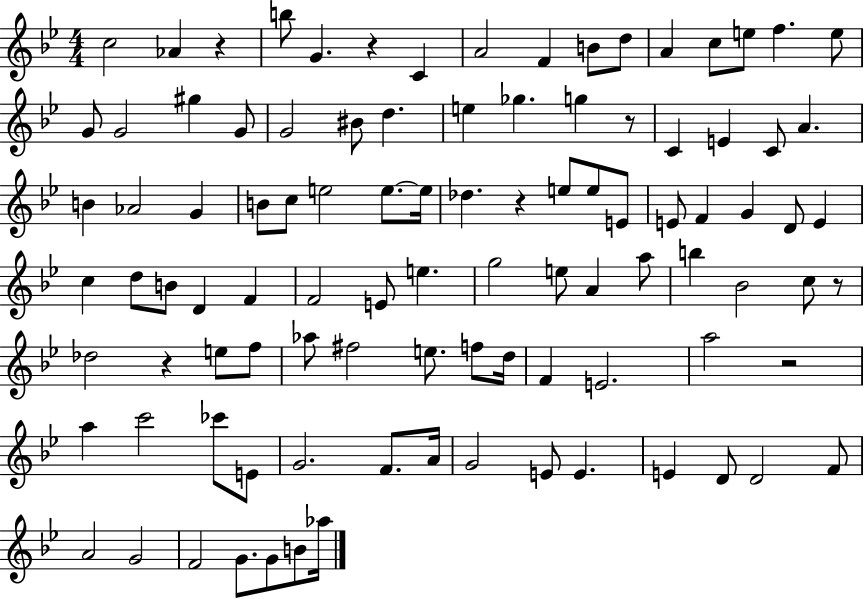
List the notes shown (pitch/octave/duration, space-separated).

C5/h Ab4/q R/q B5/e G4/q. R/q C4/q A4/h F4/q B4/e D5/e A4/q C5/e E5/e F5/q. E5/e G4/e G4/h G#5/q G4/e G4/h B#4/e D5/q. E5/q Gb5/q. G5/q R/e C4/q E4/q C4/e A4/q. B4/q Ab4/h G4/q B4/e C5/e E5/h E5/e. E5/s Db5/q. R/q E5/e E5/e E4/e E4/e F4/q G4/q D4/e E4/q C5/q D5/e B4/e D4/q F4/q F4/h E4/e E5/q. G5/h E5/e A4/q A5/e B5/q Bb4/h C5/e R/e Db5/h R/q E5/e F5/e Ab5/e F#5/h E5/e. F5/e D5/s F4/q E4/h. A5/h R/h A5/q C6/h Cb6/e E4/e G4/h. F4/e. A4/s G4/h E4/e E4/q. E4/q D4/e D4/h F4/e A4/h G4/h F4/h G4/e. G4/e B4/e Ab5/s